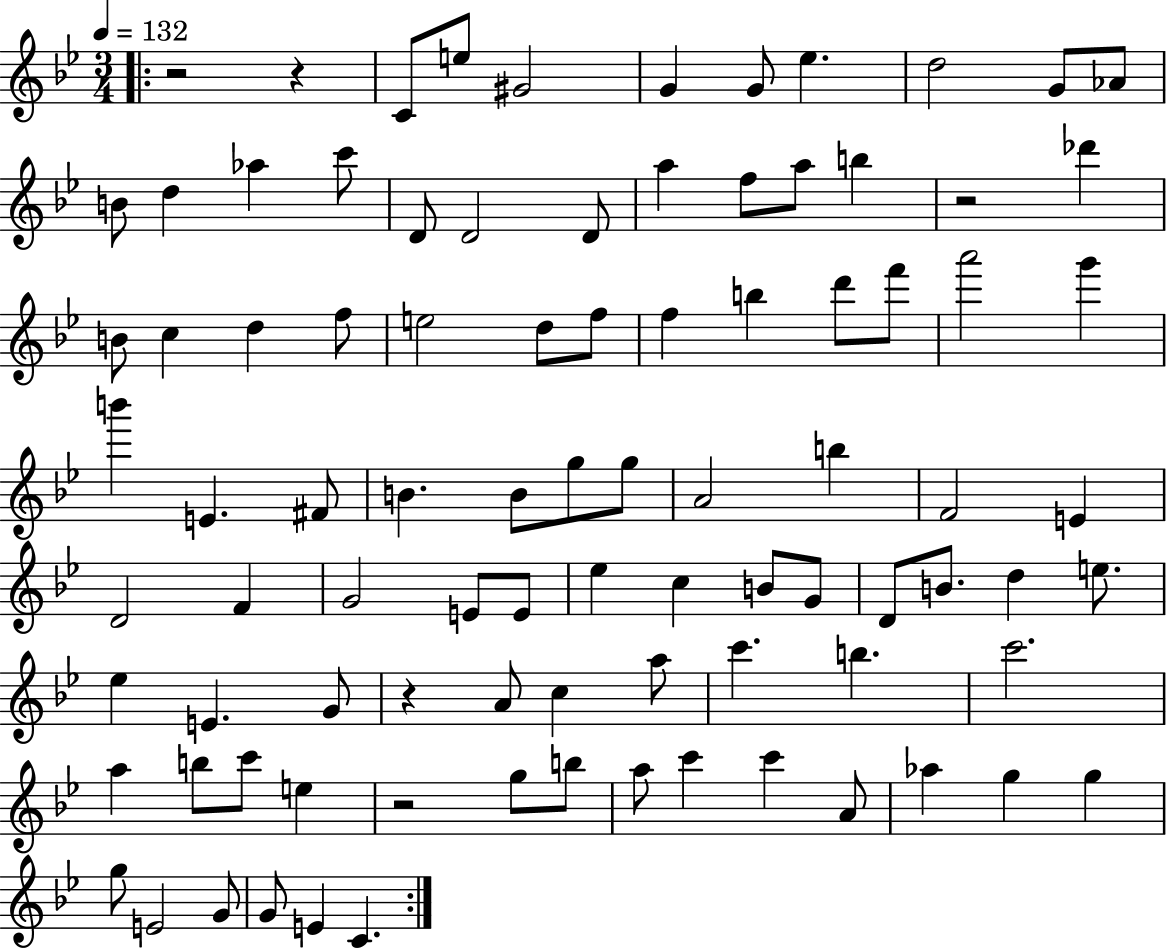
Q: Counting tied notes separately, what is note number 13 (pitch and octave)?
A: C6